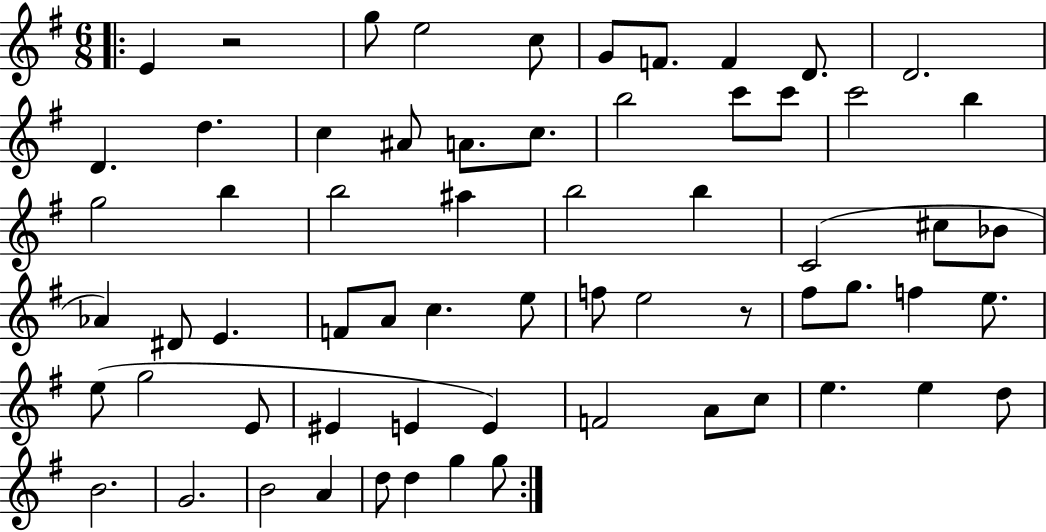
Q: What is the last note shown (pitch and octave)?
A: G5